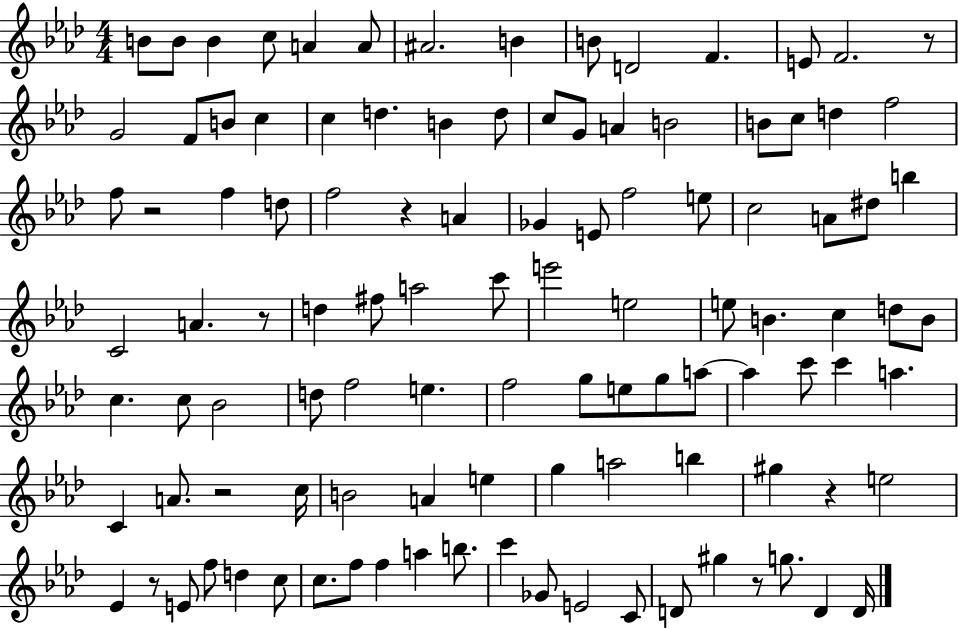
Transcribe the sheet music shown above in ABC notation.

X:1
T:
M:4/4
L:1/8
K:Ab
=B =B =B2 c =A2 =A | ^A6 =B2 | =B =D4 F3 | =E F6 z |
G4 F =B c2 | c2 =d3 =B2 =d | c G =A2 =B4 | =B c =d2 f4 |
f z4 f2 =d | f4 z2 =A2 | _G2 =E f4 =e | c4 =A ^d =b2 |
C4 =A3 z | =d2 ^f =a4 c' | =e'4 =e4 | =e =B3 c2 =d =B |
c3 c B4 | =d f4 =e3 | f4 g =e g =a- | =a2 c' c'2 =a3 |
C2 =A3/2 z4 c/2 | =B4 =A2 =e2 | g2 =a4 =b2 | ^g2 z2 =e4 |
E2 z =E f =d2 c | c3/2 f f2 =a2 =b3/2 | c'2 _G =E4 C | =D ^g2 z =g3/2 =D2 =D/2 |]